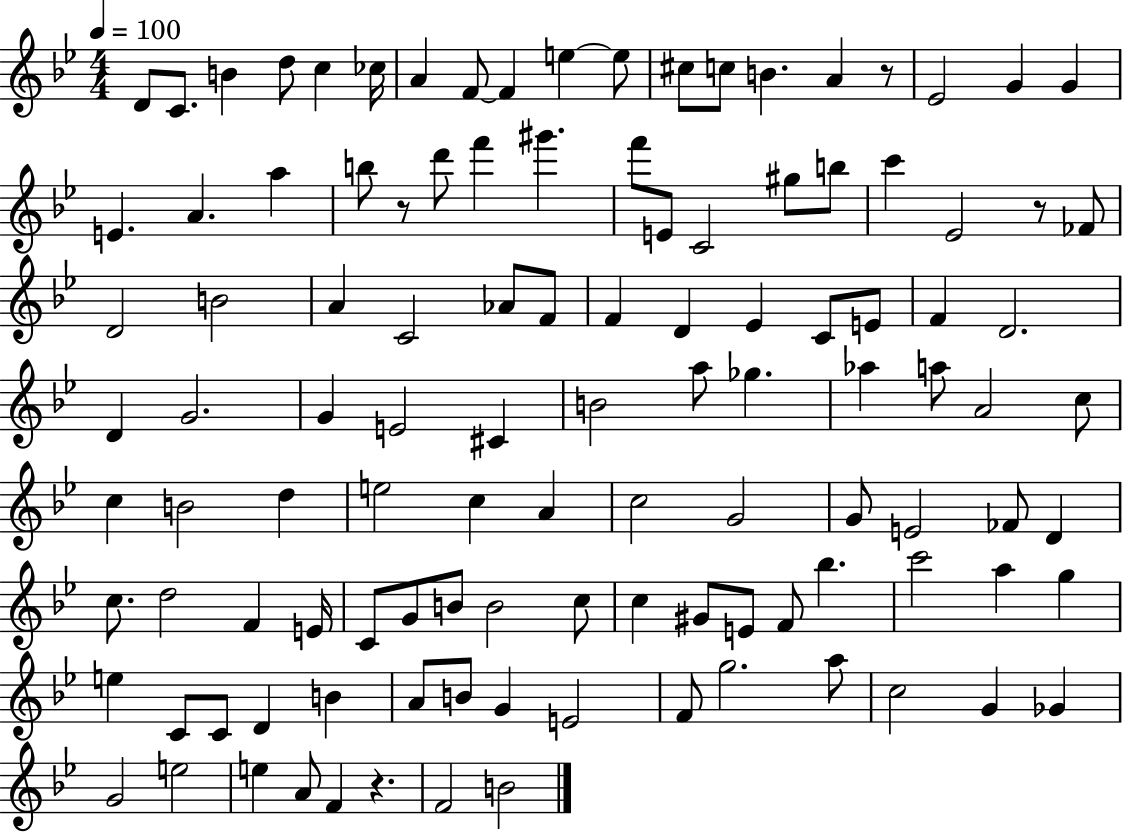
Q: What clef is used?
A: treble